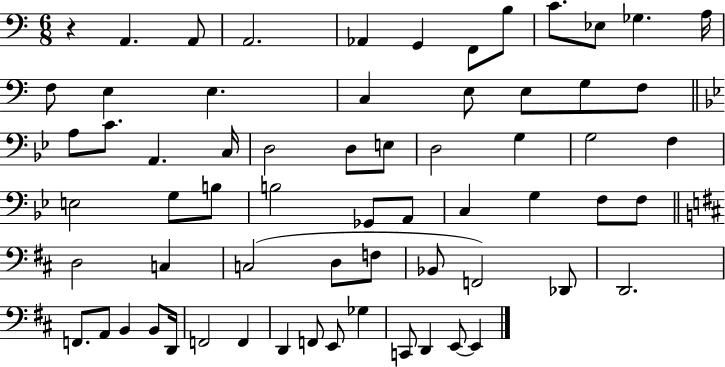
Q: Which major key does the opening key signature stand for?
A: C major